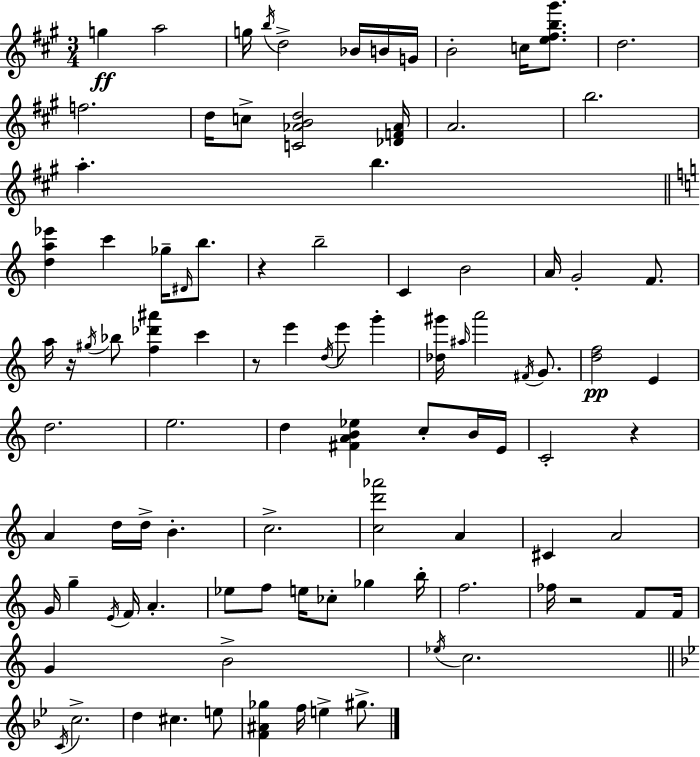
G5/q A5/h G5/s {B5/s} D5/h Bb4/s B4/s G4/s B4/h C5/s [E5,F#5,B5,G#6]/e. D5/h. F5/h. D5/s C5/e [C4,Ab4,B4,D5]/h [Db4,F4,Ab4]/s A4/h. B5/h. A5/q. B5/q. [D5,A5,Eb6]/q C6/q Gb5/s {D#4/s} B5/e. R/q B5/h C4/q B4/h A4/s G4/h F4/e. A5/s R/s {G#5/s} Bb5/e [F5,Db6,A#6]/q C6/q R/e E6/q {D5/s} E6/e G6/q [Db5,G#6]/s {A#5/s} A6/h {F#4/s} G4/e. [D5,F5]/h E4/q D5/h. E5/h. D5/q [F#4,A4,B4,Eb5]/q C5/e B4/s E4/s C4/h R/q A4/q D5/s D5/s B4/q. C5/h. [C5,D6,Ab6]/h A4/q C#4/q A4/h G4/s G5/q {E4/s} F4/s A4/q. Eb5/e F5/e E5/s Cb5/e Gb5/q B5/s F5/h. Fb5/s R/h F4/e F4/s G4/q B4/h {Eb5/s} C5/h. {C4/s} C5/h. D5/q C#5/q. E5/e [F4,A#4,Gb5]/q F5/s E5/q G#5/e.